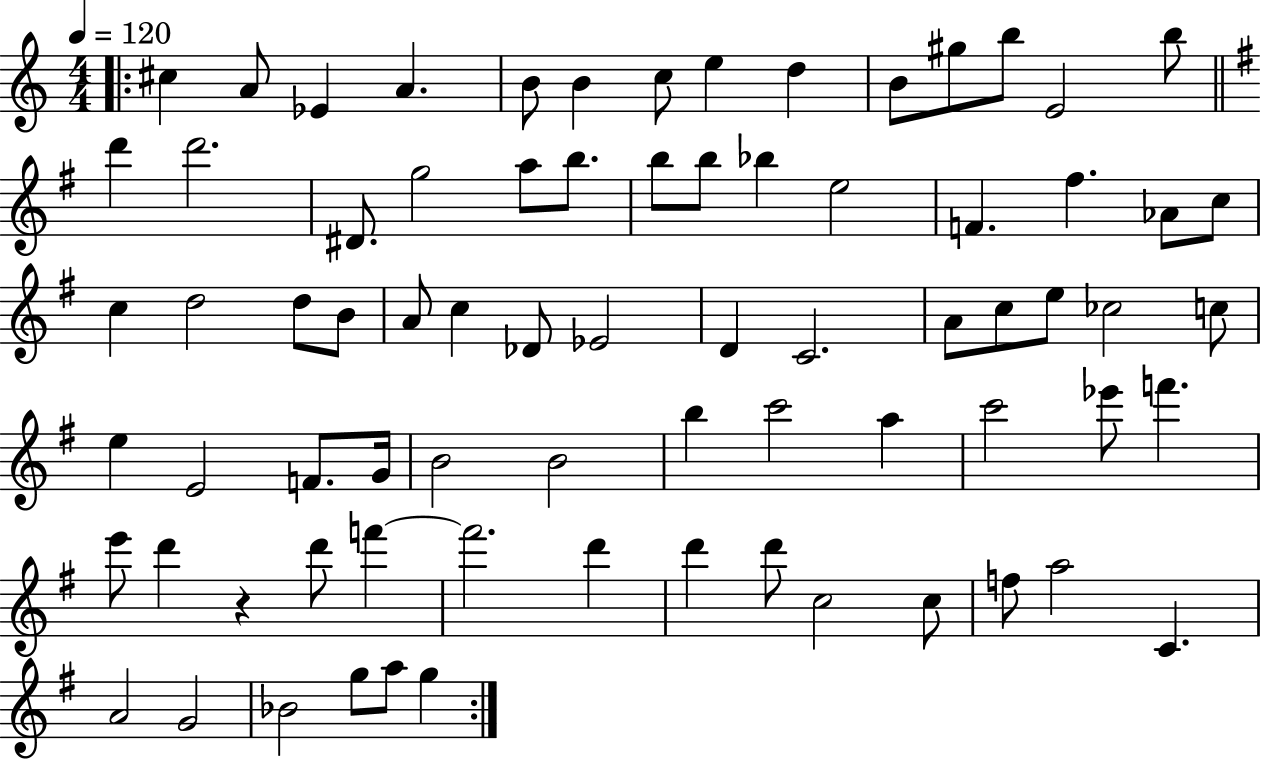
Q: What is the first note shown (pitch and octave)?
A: C#5